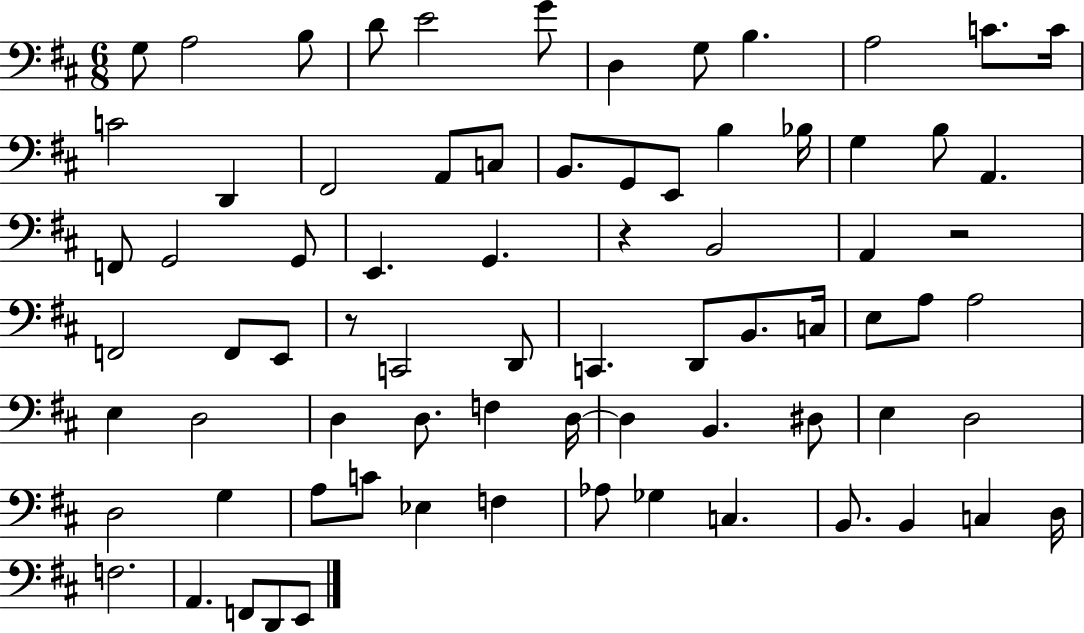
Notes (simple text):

G3/e A3/h B3/e D4/e E4/h G4/e D3/q G3/e B3/q. A3/h C4/e. C4/s C4/h D2/q F#2/h A2/e C3/e B2/e. G2/e E2/e B3/q Bb3/s G3/q B3/e A2/q. F2/e G2/h G2/e E2/q. G2/q. R/q B2/h A2/q R/h F2/h F2/e E2/e R/e C2/h D2/e C2/q. D2/e B2/e. C3/s E3/e A3/e A3/h E3/q D3/h D3/q D3/e. F3/q D3/s D3/q B2/q. D#3/e E3/q D3/h D3/h G3/q A3/e C4/e Eb3/q F3/q Ab3/e Gb3/q C3/q. B2/e. B2/q C3/q D3/s F3/h. A2/q. F2/e D2/e E2/e